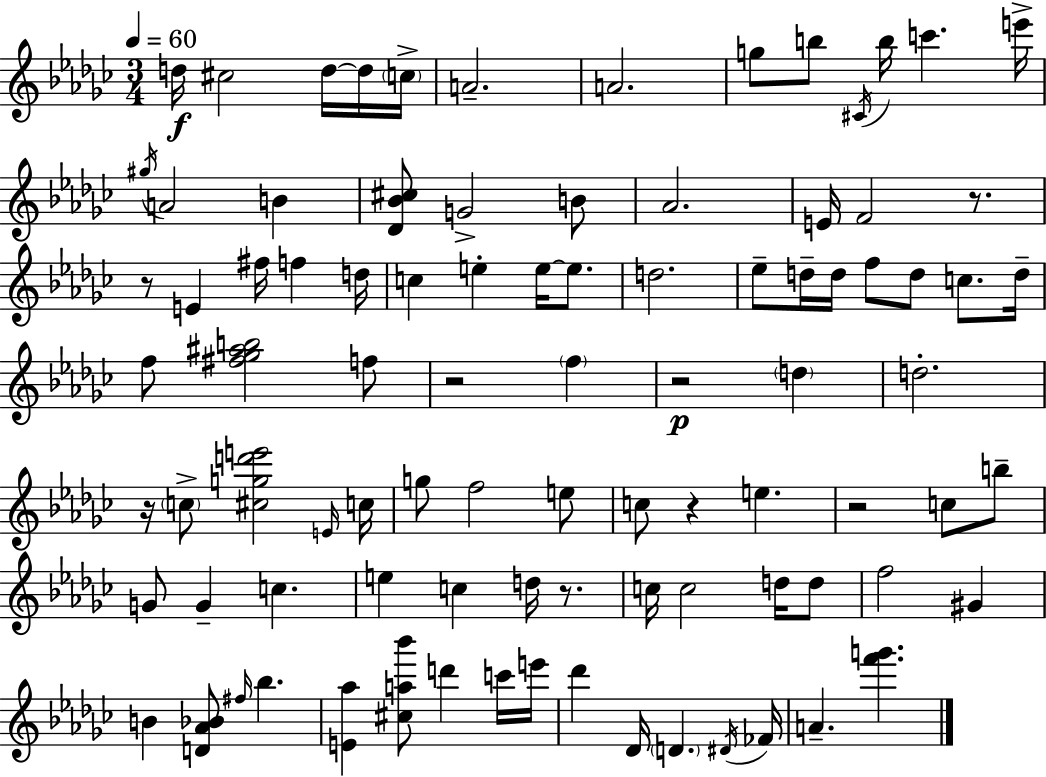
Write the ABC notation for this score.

X:1
T:
M:3/4
L:1/8
Q:1/4=60
K:Ebm
!f!=d/2 ^c4 =d/2- =d/2 !accent!=c/2 | !tenuto!=A6 | =A6 | =g =b {/^C/2} =b/2 =c'3 !accent!=e'/2 |
{/^g/2} =A4 =B2 | [DB^c] !accent!=G4 =B | A6 | =E/2 F4 z3/2 |
z =E2 ^f/2 =f2 =d/2 | =c2 .=e2 =e/2- =e3/2 | =d6 | !tenuto!e !tenuto!=d/2 =d/2 f =d =c3/2 !tenuto!=d/2 |
f [^fg^a=b]4 =f | z4 f2 | !p!z4 =d2 | .=d6 |
z/2 !accent!=c [^c=g=d'=e']4 {=E/2} =c/2 | =g f4 =e | =c z2 =e3 | z4 =c !tenuto!=b |
=G !tenuto!=G2 =c3 | =e2 =c2 =d/2 z3/2 | =c/2 =c4 =d/2 =d | f4 ^G2 |
=B2 [=DA_B] {^f/2} _b3 | [=Ea]2 [^c=ab'] =d'2 =c'/2 =e'/2 | d'2 D/2 =D3 {/^D/2} _F/2 | !tenuto!=A3 [f'=g']3 |]